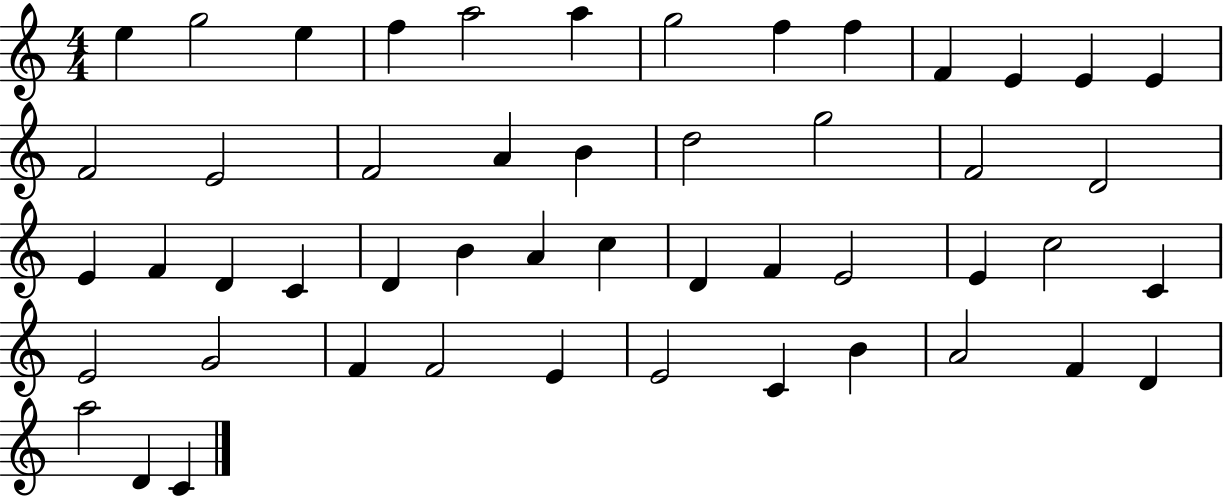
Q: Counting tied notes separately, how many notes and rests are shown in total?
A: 50